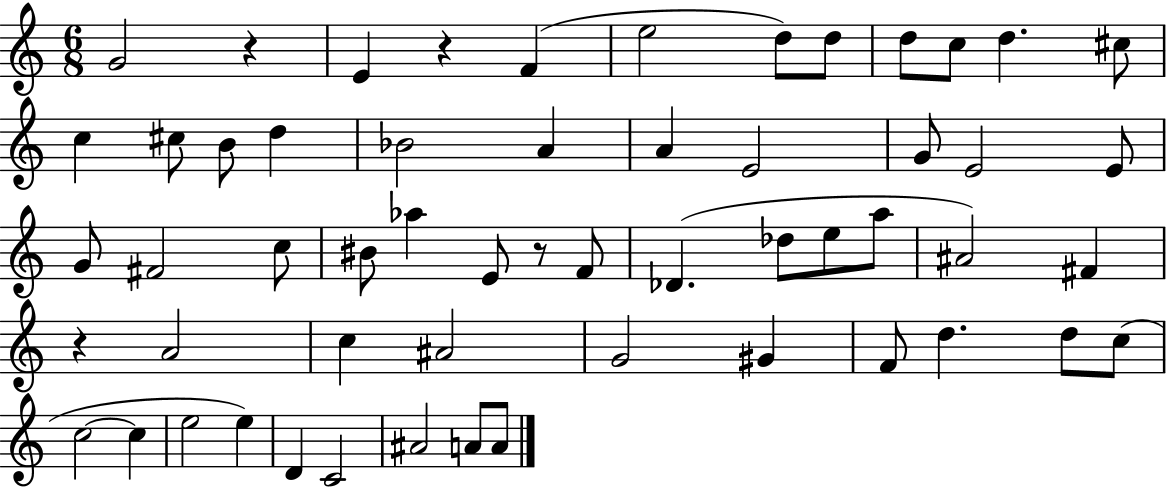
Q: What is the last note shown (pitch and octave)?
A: A4